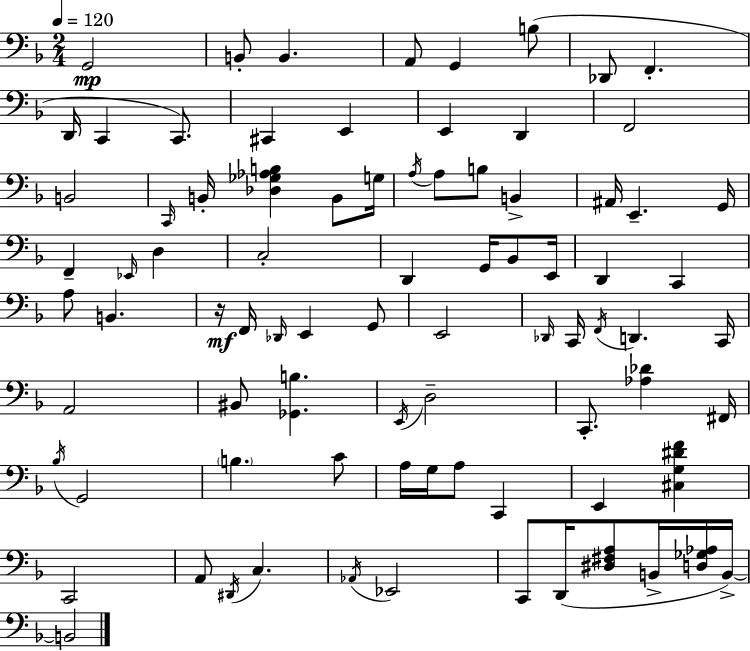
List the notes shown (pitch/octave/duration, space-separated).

G2/h B2/e B2/q. A2/e G2/q B3/e Db2/e F2/q. D2/s C2/q C2/e. C#2/q E2/q E2/q D2/q F2/h B2/h {C2/s} B2/s [Db3,Gb3,Ab3,B3]/q B2/e G3/s {A3/s} A3/e B3/e B2/q A#2/s E2/q. G2/s F2/q {Eb2/s} D3/q C3/h D2/q G2/s Bb2/e E2/s D2/q C2/q A3/e B2/q. R/s F2/s {Db2/s} E2/q G2/e E2/h {Db2/s} C2/s {F2/s} D2/q. C2/s A2/h B#2/e [Gb2,B3]/q. {E2/s} D3/h C2/e. [Ab3,Db4]/q F#2/s {Bb3/s} G2/h B3/q. C4/e A3/s G3/s A3/e C2/q E2/q [C#3,G3,D#4,F4]/q C2/h A2/e {D#2/s} C3/q. {Ab2/s} Eb2/h C2/e D2/s [D#3,F#3,A3]/e B2/s [D3,Gb3,Ab3]/s B2/s B2/h